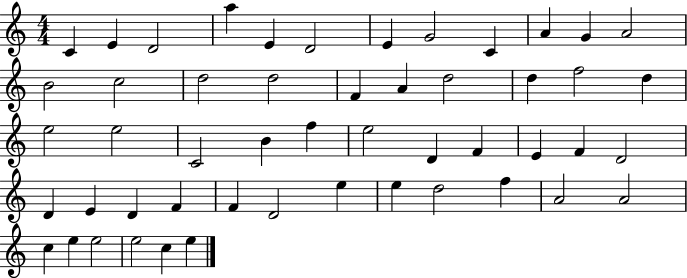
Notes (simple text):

C4/q E4/q D4/h A5/q E4/q D4/h E4/q G4/h C4/q A4/q G4/q A4/h B4/h C5/h D5/h D5/h F4/q A4/q D5/h D5/q F5/h D5/q E5/h E5/h C4/h B4/q F5/q E5/h D4/q F4/q E4/q F4/q D4/h D4/q E4/q D4/q F4/q F4/q D4/h E5/q E5/q D5/h F5/q A4/h A4/h C5/q E5/q E5/h E5/h C5/q E5/q